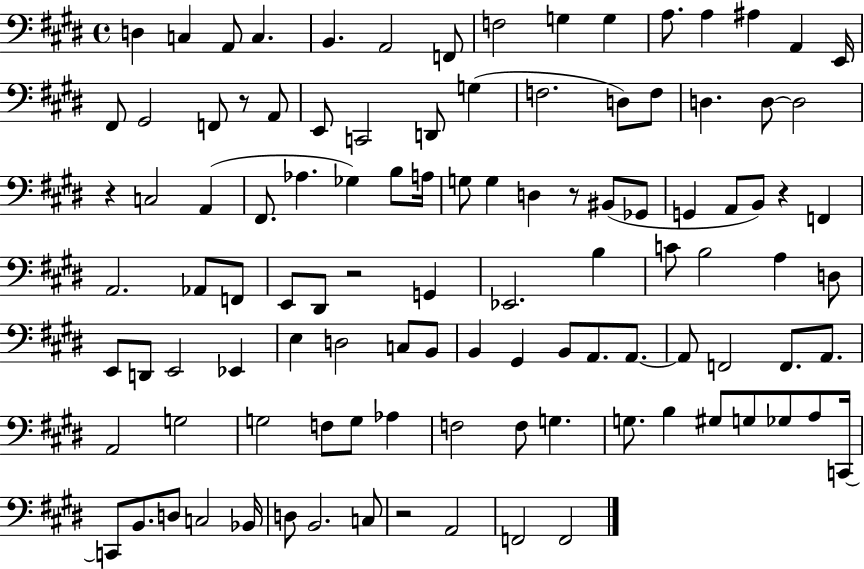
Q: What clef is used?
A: bass